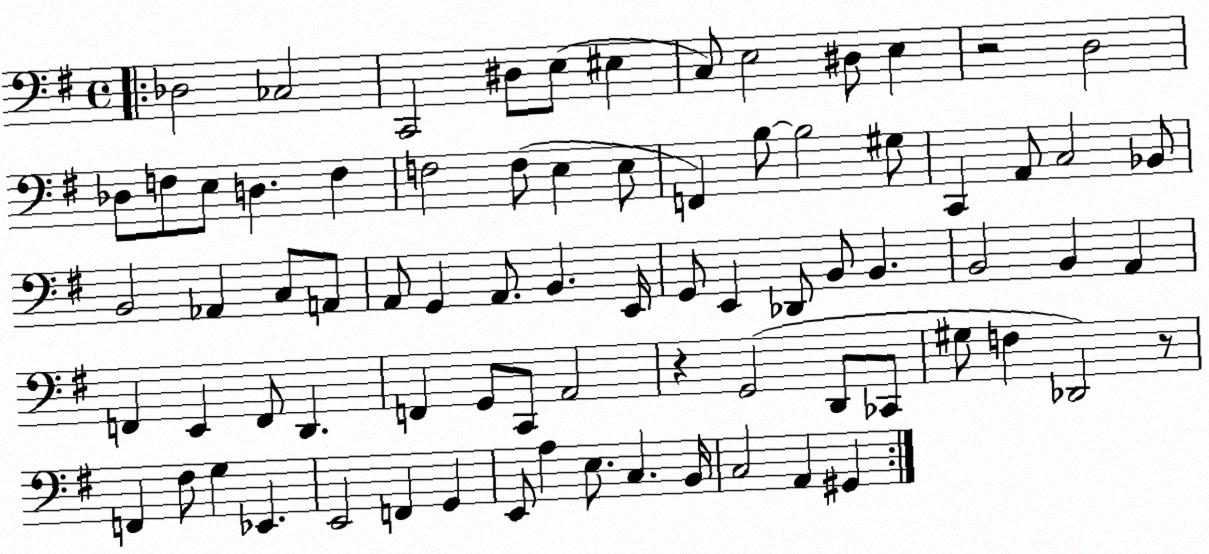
X:1
T:
M:C
L:1/8
K:G clef=bass
|: _D,4 _C,4 | C,,4 ^D, (E, ^E,2 | C,) E,4 ^D, E,2 | z4 D,4 |
_D, =F, E, =D,3 =F,2 | =F,4 (=F, E,2 E, | =F,,2) B,- B,4 ^G, | C,,2 A,, C,4 _B,, |
B,,4 _A,,2 C, =A,, | A,, G,,2 A,,3/2 B,,3 E,,/2 | G,, E,,2 _D,, B,, B,,3 | B,,4 B,,2 A,,2 |
=F,,2 E,,2 =F,, D,,3 | =F,,2 G,, C,, A,,4 | z2 (G,,4 D,, _C,, | ^G, =F,2 _D,,4) z |
=F,,2 ^F, G,2 _E,,3 | E,,4 =F,,2 G,,2 | E,, A,2 E,3/2 C,3 B,,/2 | C,4 A,,2 ^G,,2 :|